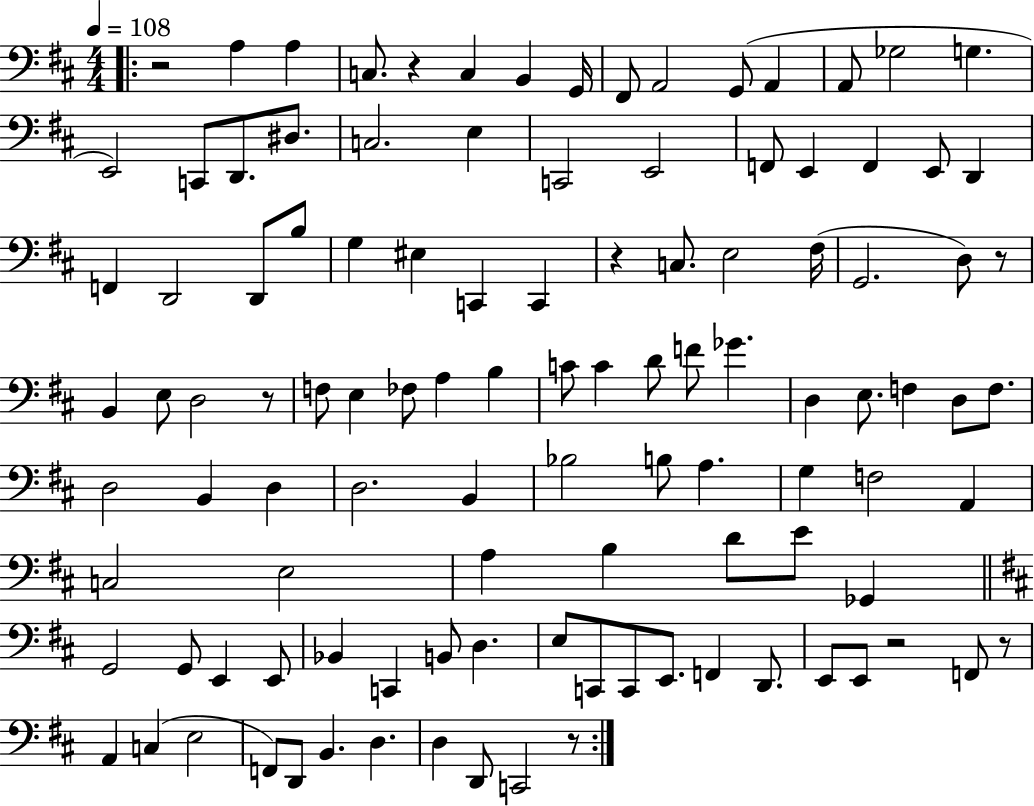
{
  \clef bass
  \numericTimeSignature
  \time 4/4
  \key d \major
  \tempo 4 = 108
  \repeat volta 2 { \bar ".|:" r2 a4 a4 | c8. r4 c4 b,4 g,16 | fis,8 a,2 g,8( a,4 | a,8 ges2 g4. | \break e,2) c,8 d,8. dis8. | c2. e4 | c,2 e,2 | f,8 e,4 f,4 e,8 d,4 | \break f,4 d,2 d,8 b8 | g4 eis4 c,4 c,4 | r4 c8. e2 fis16( | g,2. d8) r8 | \break b,4 e8 d2 r8 | f8 e4 fes8 a4 b4 | c'8 c'4 d'8 f'8 ges'4. | d4 e8. f4 d8 f8. | \break d2 b,4 d4 | d2. b,4 | bes2 b8 a4. | g4 f2 a,4 | \break c2 e2 | a4 b4 d'8 e'8 ges,4 | \bar "||" \break \key b \minor g,2 g,8 e,4 e,8 | bes,4 c,4 b,8 d4. | e8 c,8 c,8 e,8. f,4 d,8. | e,8 e,8 r2 f,8 r8 | \break a,4 c4( e2 | f,8) d,8 b,4. d4. | d4 d,8 c,2 r8 | }
}